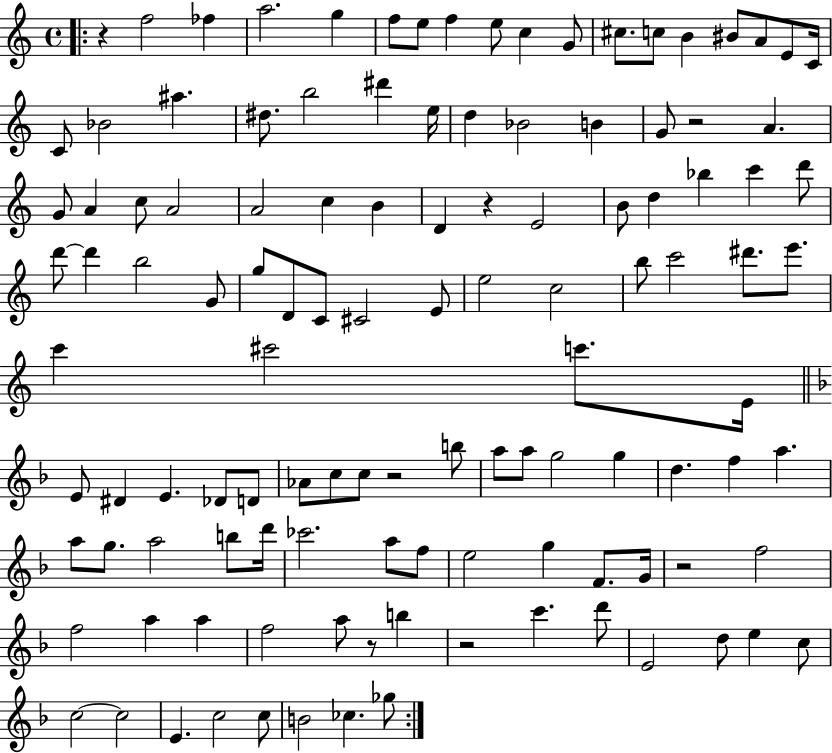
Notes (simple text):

R/q F5/h Fb5/q A5/h. G5/q F5/e E5/e F5/q E5/e C5/q G4/e C#5/e. C5/e B4/q B#4/e A4/e E4/e C4/s C4/e Bb4/h A#5/q. D#5/e. B5/h D#6/q E5/s D5/q Bb4/h B4/q G4/e R/h A4/q. G4/e A4/q C5/e A4/h A4/h C5/q B4/q D4/q R/q E4/h B4/e D5/q Bb5/q C6/q D6/e D6/e D6/q B5/h G4/e G5/e D4/e C4/e C#4/h E4/e E5/h C5/h B5/e C6/h D#6/e. E6/e. C6/q C#6/h C6/e. E4/s E4/e D#4/q E4/q. Db4/e D4/e Ab4/e C5/e C5/e R/h B5/e A5/e A5/e G5/h G5/q D5/q. F5/q A5/q. A5/e G5/e. A5/h B5/e D6/s Cb6/h. A5/e F5/e E5/h G5/q F4/e. G4/s R/h F5/h F5/h A5/q A5/q F5/h A5/e R/e B5/q R/h C6/q. D6/e E4/h D5/e E5/q C5/e C5/h C5/h E4/q. C5/h C5/e B4/h Cb5/q. Gb5/e